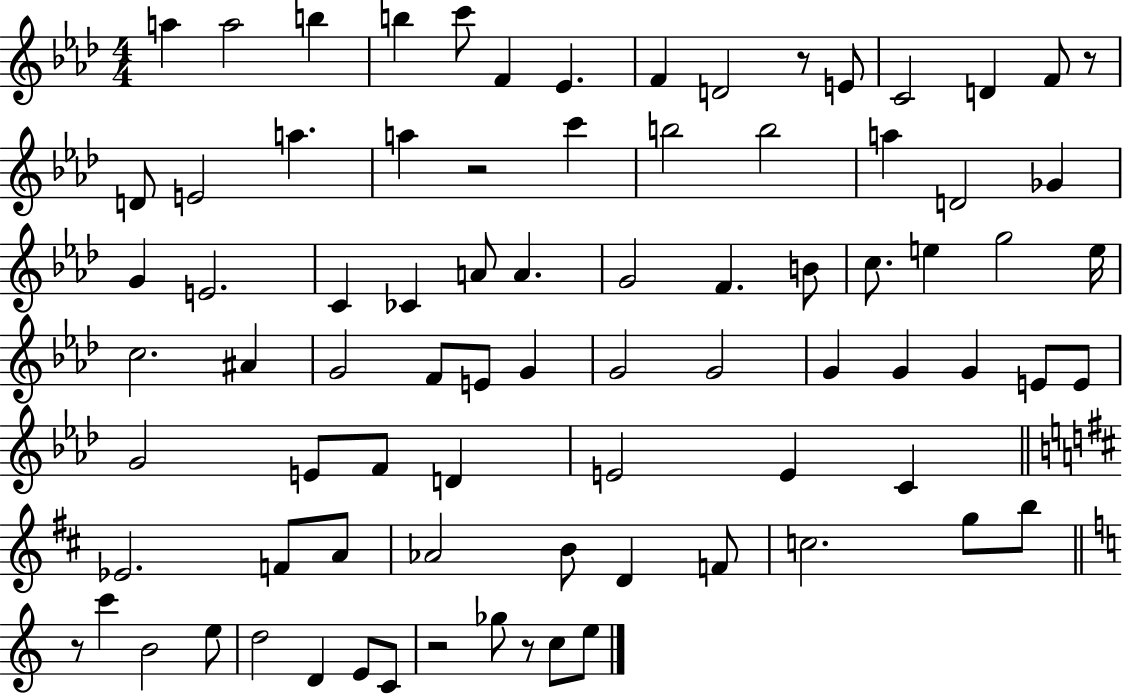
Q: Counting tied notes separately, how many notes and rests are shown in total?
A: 82